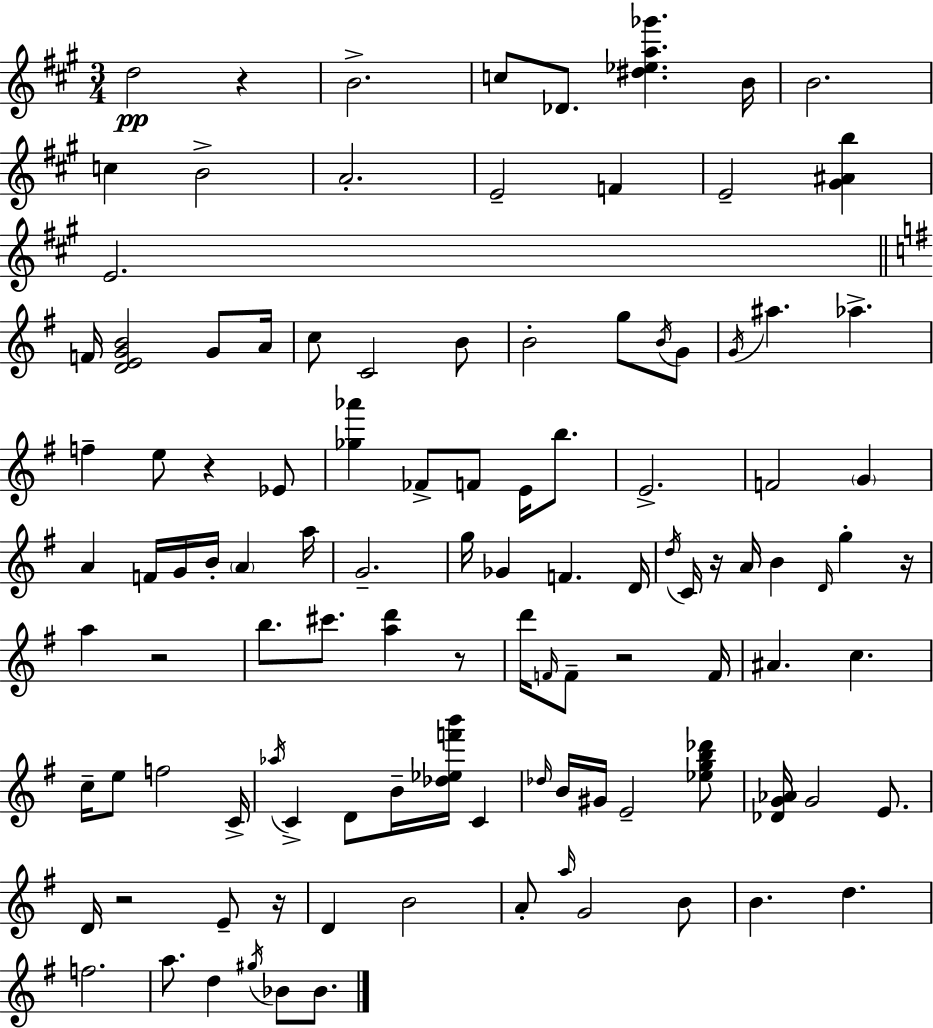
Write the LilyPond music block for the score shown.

{
  \clef treble
  \numericTimeSignature
  \time 3/4
  \key a \major
  d''2\pp r4 | b'2.-> | c''8 des'8. <dis'' ees'' a'' ges'''>4. b'16 | b'2. | \break c''4 b'2-> | a'2.-. | e'2-- f'4 | e'2-- <gis' ais' b''>4 | \break e'2. | \bar "||" \break \key g \major f'16 <d' e' g' b'>2 g'8 a'16 | c''8 c'2 b'8 | b'2-. g''8 \acciaccatura { b'16 } g'8 | \acciaccatura { g'16 } ais''4. aes''4.-> | \break f''4-- e''8 r4 ees'8 | <ges'' aes'''>4 fes'8-> f'8 e'16 b''8. | e'2.-> | f'2 \parenthesize g'4 | \break a'4 f'16 g'16 b'16-. \parenthesize a'4 a''16 | g'2.-- | g''16 ges'4 f'4. d'16 | \acciaccatura { d''16 } c'16 r16 a'16 b'4 \grace { d'16 } g''4-. r16 | \break a''4 r2 | b''8. cis'''8. <a'' d'''>4 r8 | d'''16 \grace { f'16 } f'8-- r2 f'16 | ais'4. c''4. | \break c''16-- e''8 f''2 c'16-> | \acciaccatura { aes''16 } c'4-> d'8 b'16-- <des'' ees'' f''' b'''>16 c'4 | \grace { des''16 } b'16 gis'16 e'2-- <ees'' g'' b'' des'''>8 | <des' g' aes'>16 g'2 e'8. | \break d'16 r2 e'8-- r16 | d'4 b'2 | a'8-. \grace { a''16 } g'2 b'8 | b'4. d''4. | \break f''2. | a''8. d''4 \acciaccatura { gis''16 } bes'8 bes'8. | \bar "|."
}